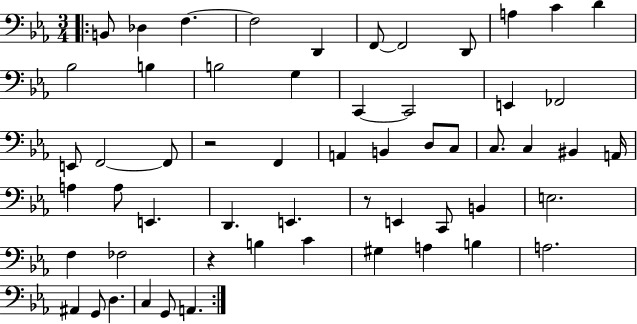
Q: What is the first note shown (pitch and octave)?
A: B2